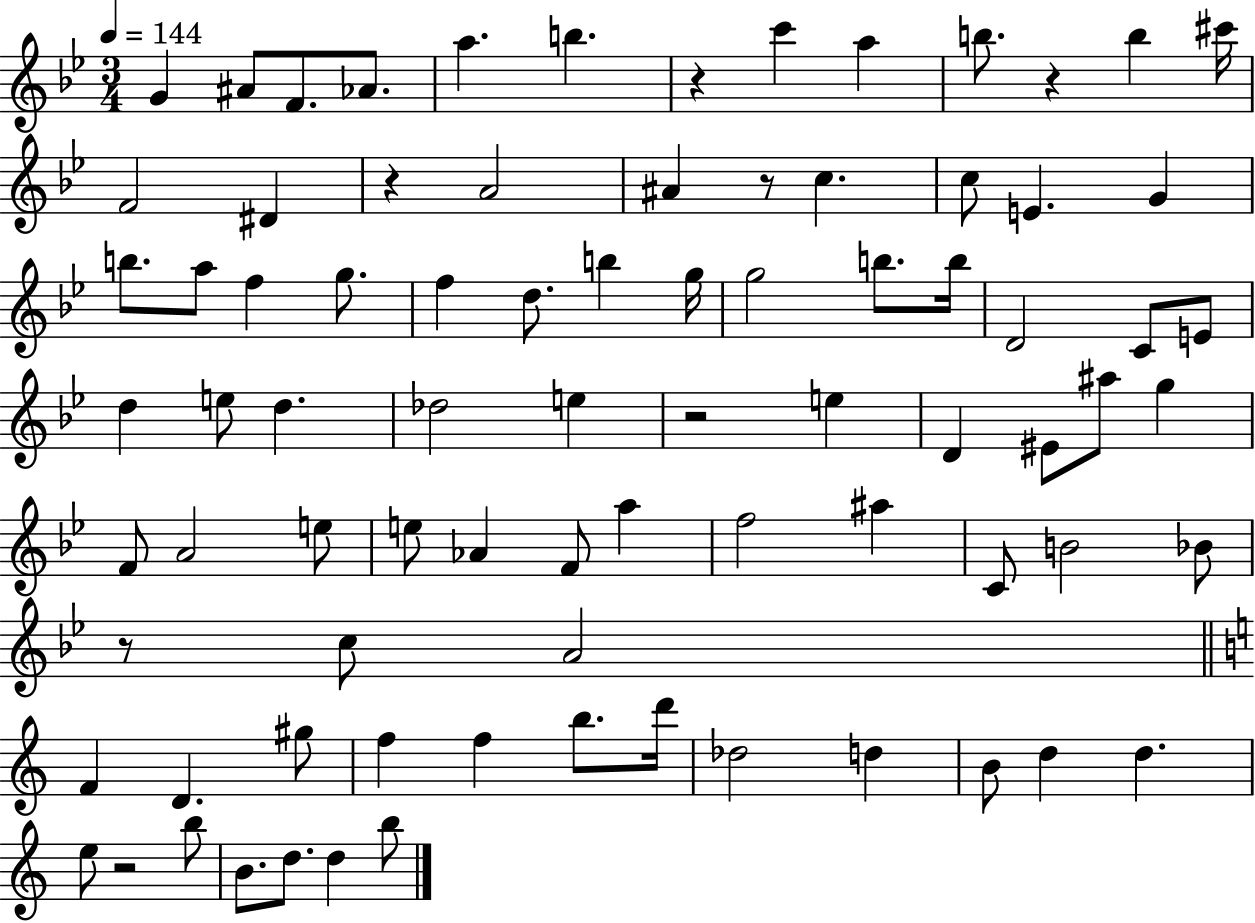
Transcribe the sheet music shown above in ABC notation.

X:1
T:
M:3/4
L:1/8
Q:1/4=144
K:Bb
G2 ^A F3/2 _A3/2 | a3 =b3 | z2 c'2 a2 | =b3/2 z2 =b2 ^c'/2 |
F4 ^D2 | z2 A4 | ^A2 z c3 | c =E3 G2 |
=b3/2 a f2 g3/2 | f2 d3/2 =b2 g/2 | g4 =b3/2 =b/2 | D4 C =E |
d2 =e d3 | _d4 =e2 | z4 =e2 | D2 ^E ^a g2 |
F A4 =e | =e _A2 F =a2 | f4 ^a2 | C =B4 _B |
z c A4 ||
K:C
F2 D3 ^g | f2 f2 b3/2 d'/2 | _d4 =d2 | B d2 d3 |
e z4 b | B3/2 d3/2 d2 b |]